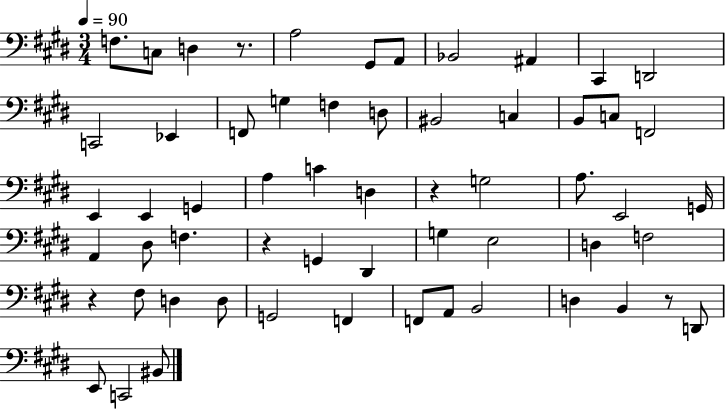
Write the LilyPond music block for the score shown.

{
  \clef bass
  \numericTimeSignature
  \time 3/4
  \key e \major
  \tempo 4 = 90
  f8. c8 d4 r8. | a2 gis,8 a,8 | bes,2 ais,4 | cis,4 d,2 | \break c,2 ees,4 | f,8 g4 f4 d8 | bis,2 c4 | b,8 c8 f,2 | \break e,4 e,4 g,4 | a4 c'4 d4 | r4 g2 | a8. e,2 g,16 | \break a,4 dis8 f4. | r4 g,4 dis,4 | g4 e2 | d4 f2 | \break r4 fis8 d4 d8 | g,2 f,4 | f,8 a,8 b,2 | d4 b,4 r8 d,8 | \break e,8 c,2 bis,8 | \bar "|."
}